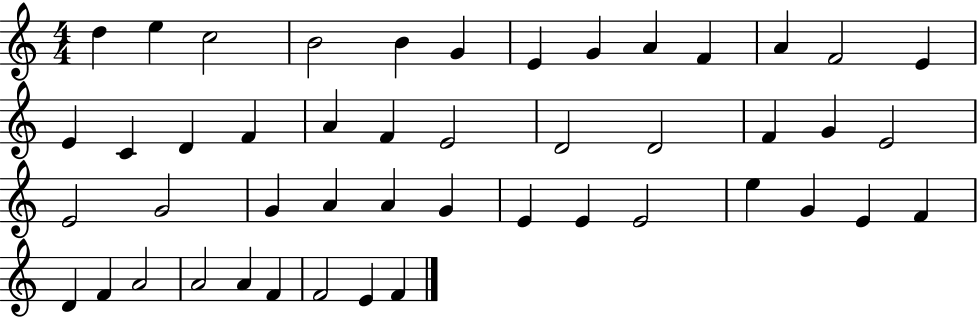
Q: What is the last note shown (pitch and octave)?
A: F4